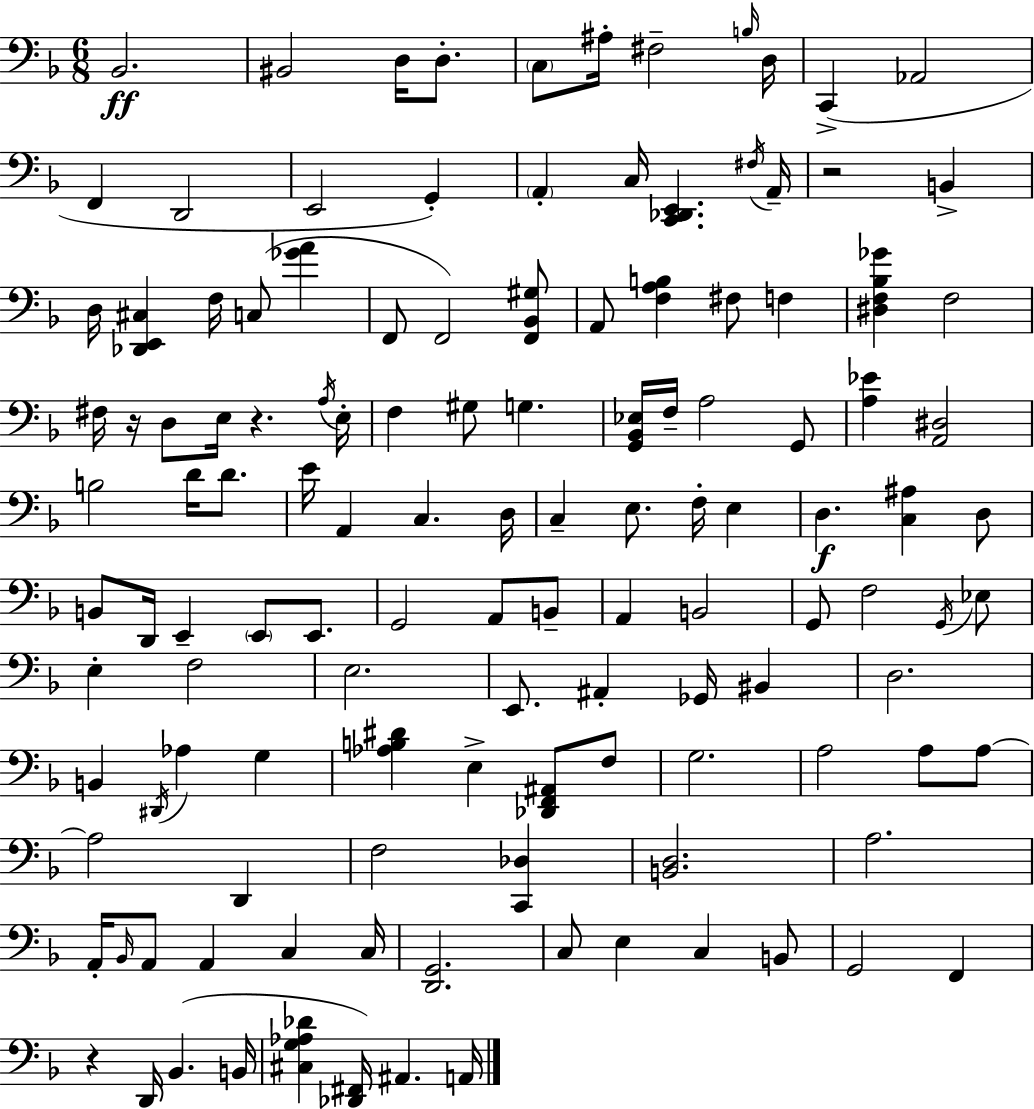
X:1
T:
M:6/8
L:1/8
K:F clef=bass
!ff!B,,6 | ^B,,4 D,/2 .D,3/2 | C, .^A,/2 !tenuto!^F,4 {=B,/2} D,/2 | (!accent!C,,2 _A,,4 |
F,,2 D,,4 | E,,4 .G,,2) | .A,,2 C,/2 [C,,_D,,E,,]3 {/^F,/2} !tenuto!A,,/2 | z4 !accent!=B,,2 |
D,/2 [_D,,E,,^C,]2 F,/2 (=C, [_GA]2 | F,, F,,4) [F,,B,,^G,] | A,, [F,A,=B,]2 ^F, =F,2 | [^D,F,B,_G]2 F,4 |
^F,/2 z/2 D, E,/2 z3 {/A,/2} .E,/2 | F,2 ^G, =G,3 | [G,,B,,_E,]/2 !tenuto!F,/2 A,4 G,, | [A,_E]2 [A,,^D,]4 |
=B,4 D/2 D3/2 | E/2 A,,2 C,3 D,/2 | !tenuto!C,2 E,3/2 .F,/2 E,2 | !f!D,3 [C,^A,]2 D, |
=B,, D,,/2 !tenuto!E,,2 E,, E,,3/2 | G,,4 A,, !tenuto!=B,, | A,,2 =B,,4 | G,, F,4 {/G,,/2} _E, |
.E,2 F,4 | E,6 | E,,3/2 .^A,,2 _G,,/2 ^B,,2 | D,6 |
=B,,2 {/^D,,/2} _A,2 G,2 | [_A,=B,^D]2 !accent!E,2 [_D,,F,,^A,,] F, | G,6 | A,4 A, A,- |
A,4 D,,2 | F,4 [C,,_D,]2 | [=B,,D,]6 | A,6 |
.A,,/2 {B,,/2} A,, A,,2 C,2 C,/2 | [D,,G,,]6 | C, E,2 C,2 =B,, | G,,4 F,,2 |
z2 D,,/2 (B,,3 =B,,/2 | [^C,G,_A,_D]2 [_D,,^F,,]/2) ^A,,3 =A,,/2 |]